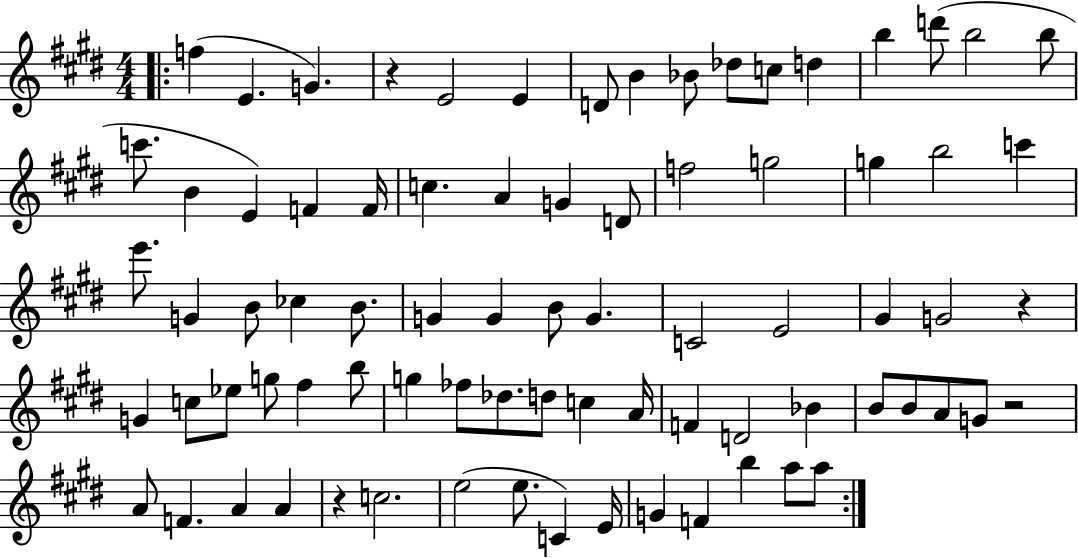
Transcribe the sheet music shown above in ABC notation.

X:1
T:
M:4/4
L:1/8
K:E
|: (=f2 E3 =G3) | z2 E4 E2 | =D B2 _B _d =c =d2 | b2 (=d' b4 b |
=c'3/2 B2 E2) =F2 =F/2 | =c3 A2 =G2 =D | =f4 =g4 | =g2 b4 =c'2 |
e'3/2 =G2 B _c2 B3/2 | =G2 =G2 B =G3 | =C4 E4 | G2 =G4 z2 |
=G2 =c _e =g f2 b | =g2 _f _d3/2 =d =c2 A/2 | =F2 =D4 _B2 | B B A =G z4 |
A =F3 A2 A2 | z2 =c6 | (e4 e3/2 =C2) E/2 | =G2 =F2 b2 a a :|